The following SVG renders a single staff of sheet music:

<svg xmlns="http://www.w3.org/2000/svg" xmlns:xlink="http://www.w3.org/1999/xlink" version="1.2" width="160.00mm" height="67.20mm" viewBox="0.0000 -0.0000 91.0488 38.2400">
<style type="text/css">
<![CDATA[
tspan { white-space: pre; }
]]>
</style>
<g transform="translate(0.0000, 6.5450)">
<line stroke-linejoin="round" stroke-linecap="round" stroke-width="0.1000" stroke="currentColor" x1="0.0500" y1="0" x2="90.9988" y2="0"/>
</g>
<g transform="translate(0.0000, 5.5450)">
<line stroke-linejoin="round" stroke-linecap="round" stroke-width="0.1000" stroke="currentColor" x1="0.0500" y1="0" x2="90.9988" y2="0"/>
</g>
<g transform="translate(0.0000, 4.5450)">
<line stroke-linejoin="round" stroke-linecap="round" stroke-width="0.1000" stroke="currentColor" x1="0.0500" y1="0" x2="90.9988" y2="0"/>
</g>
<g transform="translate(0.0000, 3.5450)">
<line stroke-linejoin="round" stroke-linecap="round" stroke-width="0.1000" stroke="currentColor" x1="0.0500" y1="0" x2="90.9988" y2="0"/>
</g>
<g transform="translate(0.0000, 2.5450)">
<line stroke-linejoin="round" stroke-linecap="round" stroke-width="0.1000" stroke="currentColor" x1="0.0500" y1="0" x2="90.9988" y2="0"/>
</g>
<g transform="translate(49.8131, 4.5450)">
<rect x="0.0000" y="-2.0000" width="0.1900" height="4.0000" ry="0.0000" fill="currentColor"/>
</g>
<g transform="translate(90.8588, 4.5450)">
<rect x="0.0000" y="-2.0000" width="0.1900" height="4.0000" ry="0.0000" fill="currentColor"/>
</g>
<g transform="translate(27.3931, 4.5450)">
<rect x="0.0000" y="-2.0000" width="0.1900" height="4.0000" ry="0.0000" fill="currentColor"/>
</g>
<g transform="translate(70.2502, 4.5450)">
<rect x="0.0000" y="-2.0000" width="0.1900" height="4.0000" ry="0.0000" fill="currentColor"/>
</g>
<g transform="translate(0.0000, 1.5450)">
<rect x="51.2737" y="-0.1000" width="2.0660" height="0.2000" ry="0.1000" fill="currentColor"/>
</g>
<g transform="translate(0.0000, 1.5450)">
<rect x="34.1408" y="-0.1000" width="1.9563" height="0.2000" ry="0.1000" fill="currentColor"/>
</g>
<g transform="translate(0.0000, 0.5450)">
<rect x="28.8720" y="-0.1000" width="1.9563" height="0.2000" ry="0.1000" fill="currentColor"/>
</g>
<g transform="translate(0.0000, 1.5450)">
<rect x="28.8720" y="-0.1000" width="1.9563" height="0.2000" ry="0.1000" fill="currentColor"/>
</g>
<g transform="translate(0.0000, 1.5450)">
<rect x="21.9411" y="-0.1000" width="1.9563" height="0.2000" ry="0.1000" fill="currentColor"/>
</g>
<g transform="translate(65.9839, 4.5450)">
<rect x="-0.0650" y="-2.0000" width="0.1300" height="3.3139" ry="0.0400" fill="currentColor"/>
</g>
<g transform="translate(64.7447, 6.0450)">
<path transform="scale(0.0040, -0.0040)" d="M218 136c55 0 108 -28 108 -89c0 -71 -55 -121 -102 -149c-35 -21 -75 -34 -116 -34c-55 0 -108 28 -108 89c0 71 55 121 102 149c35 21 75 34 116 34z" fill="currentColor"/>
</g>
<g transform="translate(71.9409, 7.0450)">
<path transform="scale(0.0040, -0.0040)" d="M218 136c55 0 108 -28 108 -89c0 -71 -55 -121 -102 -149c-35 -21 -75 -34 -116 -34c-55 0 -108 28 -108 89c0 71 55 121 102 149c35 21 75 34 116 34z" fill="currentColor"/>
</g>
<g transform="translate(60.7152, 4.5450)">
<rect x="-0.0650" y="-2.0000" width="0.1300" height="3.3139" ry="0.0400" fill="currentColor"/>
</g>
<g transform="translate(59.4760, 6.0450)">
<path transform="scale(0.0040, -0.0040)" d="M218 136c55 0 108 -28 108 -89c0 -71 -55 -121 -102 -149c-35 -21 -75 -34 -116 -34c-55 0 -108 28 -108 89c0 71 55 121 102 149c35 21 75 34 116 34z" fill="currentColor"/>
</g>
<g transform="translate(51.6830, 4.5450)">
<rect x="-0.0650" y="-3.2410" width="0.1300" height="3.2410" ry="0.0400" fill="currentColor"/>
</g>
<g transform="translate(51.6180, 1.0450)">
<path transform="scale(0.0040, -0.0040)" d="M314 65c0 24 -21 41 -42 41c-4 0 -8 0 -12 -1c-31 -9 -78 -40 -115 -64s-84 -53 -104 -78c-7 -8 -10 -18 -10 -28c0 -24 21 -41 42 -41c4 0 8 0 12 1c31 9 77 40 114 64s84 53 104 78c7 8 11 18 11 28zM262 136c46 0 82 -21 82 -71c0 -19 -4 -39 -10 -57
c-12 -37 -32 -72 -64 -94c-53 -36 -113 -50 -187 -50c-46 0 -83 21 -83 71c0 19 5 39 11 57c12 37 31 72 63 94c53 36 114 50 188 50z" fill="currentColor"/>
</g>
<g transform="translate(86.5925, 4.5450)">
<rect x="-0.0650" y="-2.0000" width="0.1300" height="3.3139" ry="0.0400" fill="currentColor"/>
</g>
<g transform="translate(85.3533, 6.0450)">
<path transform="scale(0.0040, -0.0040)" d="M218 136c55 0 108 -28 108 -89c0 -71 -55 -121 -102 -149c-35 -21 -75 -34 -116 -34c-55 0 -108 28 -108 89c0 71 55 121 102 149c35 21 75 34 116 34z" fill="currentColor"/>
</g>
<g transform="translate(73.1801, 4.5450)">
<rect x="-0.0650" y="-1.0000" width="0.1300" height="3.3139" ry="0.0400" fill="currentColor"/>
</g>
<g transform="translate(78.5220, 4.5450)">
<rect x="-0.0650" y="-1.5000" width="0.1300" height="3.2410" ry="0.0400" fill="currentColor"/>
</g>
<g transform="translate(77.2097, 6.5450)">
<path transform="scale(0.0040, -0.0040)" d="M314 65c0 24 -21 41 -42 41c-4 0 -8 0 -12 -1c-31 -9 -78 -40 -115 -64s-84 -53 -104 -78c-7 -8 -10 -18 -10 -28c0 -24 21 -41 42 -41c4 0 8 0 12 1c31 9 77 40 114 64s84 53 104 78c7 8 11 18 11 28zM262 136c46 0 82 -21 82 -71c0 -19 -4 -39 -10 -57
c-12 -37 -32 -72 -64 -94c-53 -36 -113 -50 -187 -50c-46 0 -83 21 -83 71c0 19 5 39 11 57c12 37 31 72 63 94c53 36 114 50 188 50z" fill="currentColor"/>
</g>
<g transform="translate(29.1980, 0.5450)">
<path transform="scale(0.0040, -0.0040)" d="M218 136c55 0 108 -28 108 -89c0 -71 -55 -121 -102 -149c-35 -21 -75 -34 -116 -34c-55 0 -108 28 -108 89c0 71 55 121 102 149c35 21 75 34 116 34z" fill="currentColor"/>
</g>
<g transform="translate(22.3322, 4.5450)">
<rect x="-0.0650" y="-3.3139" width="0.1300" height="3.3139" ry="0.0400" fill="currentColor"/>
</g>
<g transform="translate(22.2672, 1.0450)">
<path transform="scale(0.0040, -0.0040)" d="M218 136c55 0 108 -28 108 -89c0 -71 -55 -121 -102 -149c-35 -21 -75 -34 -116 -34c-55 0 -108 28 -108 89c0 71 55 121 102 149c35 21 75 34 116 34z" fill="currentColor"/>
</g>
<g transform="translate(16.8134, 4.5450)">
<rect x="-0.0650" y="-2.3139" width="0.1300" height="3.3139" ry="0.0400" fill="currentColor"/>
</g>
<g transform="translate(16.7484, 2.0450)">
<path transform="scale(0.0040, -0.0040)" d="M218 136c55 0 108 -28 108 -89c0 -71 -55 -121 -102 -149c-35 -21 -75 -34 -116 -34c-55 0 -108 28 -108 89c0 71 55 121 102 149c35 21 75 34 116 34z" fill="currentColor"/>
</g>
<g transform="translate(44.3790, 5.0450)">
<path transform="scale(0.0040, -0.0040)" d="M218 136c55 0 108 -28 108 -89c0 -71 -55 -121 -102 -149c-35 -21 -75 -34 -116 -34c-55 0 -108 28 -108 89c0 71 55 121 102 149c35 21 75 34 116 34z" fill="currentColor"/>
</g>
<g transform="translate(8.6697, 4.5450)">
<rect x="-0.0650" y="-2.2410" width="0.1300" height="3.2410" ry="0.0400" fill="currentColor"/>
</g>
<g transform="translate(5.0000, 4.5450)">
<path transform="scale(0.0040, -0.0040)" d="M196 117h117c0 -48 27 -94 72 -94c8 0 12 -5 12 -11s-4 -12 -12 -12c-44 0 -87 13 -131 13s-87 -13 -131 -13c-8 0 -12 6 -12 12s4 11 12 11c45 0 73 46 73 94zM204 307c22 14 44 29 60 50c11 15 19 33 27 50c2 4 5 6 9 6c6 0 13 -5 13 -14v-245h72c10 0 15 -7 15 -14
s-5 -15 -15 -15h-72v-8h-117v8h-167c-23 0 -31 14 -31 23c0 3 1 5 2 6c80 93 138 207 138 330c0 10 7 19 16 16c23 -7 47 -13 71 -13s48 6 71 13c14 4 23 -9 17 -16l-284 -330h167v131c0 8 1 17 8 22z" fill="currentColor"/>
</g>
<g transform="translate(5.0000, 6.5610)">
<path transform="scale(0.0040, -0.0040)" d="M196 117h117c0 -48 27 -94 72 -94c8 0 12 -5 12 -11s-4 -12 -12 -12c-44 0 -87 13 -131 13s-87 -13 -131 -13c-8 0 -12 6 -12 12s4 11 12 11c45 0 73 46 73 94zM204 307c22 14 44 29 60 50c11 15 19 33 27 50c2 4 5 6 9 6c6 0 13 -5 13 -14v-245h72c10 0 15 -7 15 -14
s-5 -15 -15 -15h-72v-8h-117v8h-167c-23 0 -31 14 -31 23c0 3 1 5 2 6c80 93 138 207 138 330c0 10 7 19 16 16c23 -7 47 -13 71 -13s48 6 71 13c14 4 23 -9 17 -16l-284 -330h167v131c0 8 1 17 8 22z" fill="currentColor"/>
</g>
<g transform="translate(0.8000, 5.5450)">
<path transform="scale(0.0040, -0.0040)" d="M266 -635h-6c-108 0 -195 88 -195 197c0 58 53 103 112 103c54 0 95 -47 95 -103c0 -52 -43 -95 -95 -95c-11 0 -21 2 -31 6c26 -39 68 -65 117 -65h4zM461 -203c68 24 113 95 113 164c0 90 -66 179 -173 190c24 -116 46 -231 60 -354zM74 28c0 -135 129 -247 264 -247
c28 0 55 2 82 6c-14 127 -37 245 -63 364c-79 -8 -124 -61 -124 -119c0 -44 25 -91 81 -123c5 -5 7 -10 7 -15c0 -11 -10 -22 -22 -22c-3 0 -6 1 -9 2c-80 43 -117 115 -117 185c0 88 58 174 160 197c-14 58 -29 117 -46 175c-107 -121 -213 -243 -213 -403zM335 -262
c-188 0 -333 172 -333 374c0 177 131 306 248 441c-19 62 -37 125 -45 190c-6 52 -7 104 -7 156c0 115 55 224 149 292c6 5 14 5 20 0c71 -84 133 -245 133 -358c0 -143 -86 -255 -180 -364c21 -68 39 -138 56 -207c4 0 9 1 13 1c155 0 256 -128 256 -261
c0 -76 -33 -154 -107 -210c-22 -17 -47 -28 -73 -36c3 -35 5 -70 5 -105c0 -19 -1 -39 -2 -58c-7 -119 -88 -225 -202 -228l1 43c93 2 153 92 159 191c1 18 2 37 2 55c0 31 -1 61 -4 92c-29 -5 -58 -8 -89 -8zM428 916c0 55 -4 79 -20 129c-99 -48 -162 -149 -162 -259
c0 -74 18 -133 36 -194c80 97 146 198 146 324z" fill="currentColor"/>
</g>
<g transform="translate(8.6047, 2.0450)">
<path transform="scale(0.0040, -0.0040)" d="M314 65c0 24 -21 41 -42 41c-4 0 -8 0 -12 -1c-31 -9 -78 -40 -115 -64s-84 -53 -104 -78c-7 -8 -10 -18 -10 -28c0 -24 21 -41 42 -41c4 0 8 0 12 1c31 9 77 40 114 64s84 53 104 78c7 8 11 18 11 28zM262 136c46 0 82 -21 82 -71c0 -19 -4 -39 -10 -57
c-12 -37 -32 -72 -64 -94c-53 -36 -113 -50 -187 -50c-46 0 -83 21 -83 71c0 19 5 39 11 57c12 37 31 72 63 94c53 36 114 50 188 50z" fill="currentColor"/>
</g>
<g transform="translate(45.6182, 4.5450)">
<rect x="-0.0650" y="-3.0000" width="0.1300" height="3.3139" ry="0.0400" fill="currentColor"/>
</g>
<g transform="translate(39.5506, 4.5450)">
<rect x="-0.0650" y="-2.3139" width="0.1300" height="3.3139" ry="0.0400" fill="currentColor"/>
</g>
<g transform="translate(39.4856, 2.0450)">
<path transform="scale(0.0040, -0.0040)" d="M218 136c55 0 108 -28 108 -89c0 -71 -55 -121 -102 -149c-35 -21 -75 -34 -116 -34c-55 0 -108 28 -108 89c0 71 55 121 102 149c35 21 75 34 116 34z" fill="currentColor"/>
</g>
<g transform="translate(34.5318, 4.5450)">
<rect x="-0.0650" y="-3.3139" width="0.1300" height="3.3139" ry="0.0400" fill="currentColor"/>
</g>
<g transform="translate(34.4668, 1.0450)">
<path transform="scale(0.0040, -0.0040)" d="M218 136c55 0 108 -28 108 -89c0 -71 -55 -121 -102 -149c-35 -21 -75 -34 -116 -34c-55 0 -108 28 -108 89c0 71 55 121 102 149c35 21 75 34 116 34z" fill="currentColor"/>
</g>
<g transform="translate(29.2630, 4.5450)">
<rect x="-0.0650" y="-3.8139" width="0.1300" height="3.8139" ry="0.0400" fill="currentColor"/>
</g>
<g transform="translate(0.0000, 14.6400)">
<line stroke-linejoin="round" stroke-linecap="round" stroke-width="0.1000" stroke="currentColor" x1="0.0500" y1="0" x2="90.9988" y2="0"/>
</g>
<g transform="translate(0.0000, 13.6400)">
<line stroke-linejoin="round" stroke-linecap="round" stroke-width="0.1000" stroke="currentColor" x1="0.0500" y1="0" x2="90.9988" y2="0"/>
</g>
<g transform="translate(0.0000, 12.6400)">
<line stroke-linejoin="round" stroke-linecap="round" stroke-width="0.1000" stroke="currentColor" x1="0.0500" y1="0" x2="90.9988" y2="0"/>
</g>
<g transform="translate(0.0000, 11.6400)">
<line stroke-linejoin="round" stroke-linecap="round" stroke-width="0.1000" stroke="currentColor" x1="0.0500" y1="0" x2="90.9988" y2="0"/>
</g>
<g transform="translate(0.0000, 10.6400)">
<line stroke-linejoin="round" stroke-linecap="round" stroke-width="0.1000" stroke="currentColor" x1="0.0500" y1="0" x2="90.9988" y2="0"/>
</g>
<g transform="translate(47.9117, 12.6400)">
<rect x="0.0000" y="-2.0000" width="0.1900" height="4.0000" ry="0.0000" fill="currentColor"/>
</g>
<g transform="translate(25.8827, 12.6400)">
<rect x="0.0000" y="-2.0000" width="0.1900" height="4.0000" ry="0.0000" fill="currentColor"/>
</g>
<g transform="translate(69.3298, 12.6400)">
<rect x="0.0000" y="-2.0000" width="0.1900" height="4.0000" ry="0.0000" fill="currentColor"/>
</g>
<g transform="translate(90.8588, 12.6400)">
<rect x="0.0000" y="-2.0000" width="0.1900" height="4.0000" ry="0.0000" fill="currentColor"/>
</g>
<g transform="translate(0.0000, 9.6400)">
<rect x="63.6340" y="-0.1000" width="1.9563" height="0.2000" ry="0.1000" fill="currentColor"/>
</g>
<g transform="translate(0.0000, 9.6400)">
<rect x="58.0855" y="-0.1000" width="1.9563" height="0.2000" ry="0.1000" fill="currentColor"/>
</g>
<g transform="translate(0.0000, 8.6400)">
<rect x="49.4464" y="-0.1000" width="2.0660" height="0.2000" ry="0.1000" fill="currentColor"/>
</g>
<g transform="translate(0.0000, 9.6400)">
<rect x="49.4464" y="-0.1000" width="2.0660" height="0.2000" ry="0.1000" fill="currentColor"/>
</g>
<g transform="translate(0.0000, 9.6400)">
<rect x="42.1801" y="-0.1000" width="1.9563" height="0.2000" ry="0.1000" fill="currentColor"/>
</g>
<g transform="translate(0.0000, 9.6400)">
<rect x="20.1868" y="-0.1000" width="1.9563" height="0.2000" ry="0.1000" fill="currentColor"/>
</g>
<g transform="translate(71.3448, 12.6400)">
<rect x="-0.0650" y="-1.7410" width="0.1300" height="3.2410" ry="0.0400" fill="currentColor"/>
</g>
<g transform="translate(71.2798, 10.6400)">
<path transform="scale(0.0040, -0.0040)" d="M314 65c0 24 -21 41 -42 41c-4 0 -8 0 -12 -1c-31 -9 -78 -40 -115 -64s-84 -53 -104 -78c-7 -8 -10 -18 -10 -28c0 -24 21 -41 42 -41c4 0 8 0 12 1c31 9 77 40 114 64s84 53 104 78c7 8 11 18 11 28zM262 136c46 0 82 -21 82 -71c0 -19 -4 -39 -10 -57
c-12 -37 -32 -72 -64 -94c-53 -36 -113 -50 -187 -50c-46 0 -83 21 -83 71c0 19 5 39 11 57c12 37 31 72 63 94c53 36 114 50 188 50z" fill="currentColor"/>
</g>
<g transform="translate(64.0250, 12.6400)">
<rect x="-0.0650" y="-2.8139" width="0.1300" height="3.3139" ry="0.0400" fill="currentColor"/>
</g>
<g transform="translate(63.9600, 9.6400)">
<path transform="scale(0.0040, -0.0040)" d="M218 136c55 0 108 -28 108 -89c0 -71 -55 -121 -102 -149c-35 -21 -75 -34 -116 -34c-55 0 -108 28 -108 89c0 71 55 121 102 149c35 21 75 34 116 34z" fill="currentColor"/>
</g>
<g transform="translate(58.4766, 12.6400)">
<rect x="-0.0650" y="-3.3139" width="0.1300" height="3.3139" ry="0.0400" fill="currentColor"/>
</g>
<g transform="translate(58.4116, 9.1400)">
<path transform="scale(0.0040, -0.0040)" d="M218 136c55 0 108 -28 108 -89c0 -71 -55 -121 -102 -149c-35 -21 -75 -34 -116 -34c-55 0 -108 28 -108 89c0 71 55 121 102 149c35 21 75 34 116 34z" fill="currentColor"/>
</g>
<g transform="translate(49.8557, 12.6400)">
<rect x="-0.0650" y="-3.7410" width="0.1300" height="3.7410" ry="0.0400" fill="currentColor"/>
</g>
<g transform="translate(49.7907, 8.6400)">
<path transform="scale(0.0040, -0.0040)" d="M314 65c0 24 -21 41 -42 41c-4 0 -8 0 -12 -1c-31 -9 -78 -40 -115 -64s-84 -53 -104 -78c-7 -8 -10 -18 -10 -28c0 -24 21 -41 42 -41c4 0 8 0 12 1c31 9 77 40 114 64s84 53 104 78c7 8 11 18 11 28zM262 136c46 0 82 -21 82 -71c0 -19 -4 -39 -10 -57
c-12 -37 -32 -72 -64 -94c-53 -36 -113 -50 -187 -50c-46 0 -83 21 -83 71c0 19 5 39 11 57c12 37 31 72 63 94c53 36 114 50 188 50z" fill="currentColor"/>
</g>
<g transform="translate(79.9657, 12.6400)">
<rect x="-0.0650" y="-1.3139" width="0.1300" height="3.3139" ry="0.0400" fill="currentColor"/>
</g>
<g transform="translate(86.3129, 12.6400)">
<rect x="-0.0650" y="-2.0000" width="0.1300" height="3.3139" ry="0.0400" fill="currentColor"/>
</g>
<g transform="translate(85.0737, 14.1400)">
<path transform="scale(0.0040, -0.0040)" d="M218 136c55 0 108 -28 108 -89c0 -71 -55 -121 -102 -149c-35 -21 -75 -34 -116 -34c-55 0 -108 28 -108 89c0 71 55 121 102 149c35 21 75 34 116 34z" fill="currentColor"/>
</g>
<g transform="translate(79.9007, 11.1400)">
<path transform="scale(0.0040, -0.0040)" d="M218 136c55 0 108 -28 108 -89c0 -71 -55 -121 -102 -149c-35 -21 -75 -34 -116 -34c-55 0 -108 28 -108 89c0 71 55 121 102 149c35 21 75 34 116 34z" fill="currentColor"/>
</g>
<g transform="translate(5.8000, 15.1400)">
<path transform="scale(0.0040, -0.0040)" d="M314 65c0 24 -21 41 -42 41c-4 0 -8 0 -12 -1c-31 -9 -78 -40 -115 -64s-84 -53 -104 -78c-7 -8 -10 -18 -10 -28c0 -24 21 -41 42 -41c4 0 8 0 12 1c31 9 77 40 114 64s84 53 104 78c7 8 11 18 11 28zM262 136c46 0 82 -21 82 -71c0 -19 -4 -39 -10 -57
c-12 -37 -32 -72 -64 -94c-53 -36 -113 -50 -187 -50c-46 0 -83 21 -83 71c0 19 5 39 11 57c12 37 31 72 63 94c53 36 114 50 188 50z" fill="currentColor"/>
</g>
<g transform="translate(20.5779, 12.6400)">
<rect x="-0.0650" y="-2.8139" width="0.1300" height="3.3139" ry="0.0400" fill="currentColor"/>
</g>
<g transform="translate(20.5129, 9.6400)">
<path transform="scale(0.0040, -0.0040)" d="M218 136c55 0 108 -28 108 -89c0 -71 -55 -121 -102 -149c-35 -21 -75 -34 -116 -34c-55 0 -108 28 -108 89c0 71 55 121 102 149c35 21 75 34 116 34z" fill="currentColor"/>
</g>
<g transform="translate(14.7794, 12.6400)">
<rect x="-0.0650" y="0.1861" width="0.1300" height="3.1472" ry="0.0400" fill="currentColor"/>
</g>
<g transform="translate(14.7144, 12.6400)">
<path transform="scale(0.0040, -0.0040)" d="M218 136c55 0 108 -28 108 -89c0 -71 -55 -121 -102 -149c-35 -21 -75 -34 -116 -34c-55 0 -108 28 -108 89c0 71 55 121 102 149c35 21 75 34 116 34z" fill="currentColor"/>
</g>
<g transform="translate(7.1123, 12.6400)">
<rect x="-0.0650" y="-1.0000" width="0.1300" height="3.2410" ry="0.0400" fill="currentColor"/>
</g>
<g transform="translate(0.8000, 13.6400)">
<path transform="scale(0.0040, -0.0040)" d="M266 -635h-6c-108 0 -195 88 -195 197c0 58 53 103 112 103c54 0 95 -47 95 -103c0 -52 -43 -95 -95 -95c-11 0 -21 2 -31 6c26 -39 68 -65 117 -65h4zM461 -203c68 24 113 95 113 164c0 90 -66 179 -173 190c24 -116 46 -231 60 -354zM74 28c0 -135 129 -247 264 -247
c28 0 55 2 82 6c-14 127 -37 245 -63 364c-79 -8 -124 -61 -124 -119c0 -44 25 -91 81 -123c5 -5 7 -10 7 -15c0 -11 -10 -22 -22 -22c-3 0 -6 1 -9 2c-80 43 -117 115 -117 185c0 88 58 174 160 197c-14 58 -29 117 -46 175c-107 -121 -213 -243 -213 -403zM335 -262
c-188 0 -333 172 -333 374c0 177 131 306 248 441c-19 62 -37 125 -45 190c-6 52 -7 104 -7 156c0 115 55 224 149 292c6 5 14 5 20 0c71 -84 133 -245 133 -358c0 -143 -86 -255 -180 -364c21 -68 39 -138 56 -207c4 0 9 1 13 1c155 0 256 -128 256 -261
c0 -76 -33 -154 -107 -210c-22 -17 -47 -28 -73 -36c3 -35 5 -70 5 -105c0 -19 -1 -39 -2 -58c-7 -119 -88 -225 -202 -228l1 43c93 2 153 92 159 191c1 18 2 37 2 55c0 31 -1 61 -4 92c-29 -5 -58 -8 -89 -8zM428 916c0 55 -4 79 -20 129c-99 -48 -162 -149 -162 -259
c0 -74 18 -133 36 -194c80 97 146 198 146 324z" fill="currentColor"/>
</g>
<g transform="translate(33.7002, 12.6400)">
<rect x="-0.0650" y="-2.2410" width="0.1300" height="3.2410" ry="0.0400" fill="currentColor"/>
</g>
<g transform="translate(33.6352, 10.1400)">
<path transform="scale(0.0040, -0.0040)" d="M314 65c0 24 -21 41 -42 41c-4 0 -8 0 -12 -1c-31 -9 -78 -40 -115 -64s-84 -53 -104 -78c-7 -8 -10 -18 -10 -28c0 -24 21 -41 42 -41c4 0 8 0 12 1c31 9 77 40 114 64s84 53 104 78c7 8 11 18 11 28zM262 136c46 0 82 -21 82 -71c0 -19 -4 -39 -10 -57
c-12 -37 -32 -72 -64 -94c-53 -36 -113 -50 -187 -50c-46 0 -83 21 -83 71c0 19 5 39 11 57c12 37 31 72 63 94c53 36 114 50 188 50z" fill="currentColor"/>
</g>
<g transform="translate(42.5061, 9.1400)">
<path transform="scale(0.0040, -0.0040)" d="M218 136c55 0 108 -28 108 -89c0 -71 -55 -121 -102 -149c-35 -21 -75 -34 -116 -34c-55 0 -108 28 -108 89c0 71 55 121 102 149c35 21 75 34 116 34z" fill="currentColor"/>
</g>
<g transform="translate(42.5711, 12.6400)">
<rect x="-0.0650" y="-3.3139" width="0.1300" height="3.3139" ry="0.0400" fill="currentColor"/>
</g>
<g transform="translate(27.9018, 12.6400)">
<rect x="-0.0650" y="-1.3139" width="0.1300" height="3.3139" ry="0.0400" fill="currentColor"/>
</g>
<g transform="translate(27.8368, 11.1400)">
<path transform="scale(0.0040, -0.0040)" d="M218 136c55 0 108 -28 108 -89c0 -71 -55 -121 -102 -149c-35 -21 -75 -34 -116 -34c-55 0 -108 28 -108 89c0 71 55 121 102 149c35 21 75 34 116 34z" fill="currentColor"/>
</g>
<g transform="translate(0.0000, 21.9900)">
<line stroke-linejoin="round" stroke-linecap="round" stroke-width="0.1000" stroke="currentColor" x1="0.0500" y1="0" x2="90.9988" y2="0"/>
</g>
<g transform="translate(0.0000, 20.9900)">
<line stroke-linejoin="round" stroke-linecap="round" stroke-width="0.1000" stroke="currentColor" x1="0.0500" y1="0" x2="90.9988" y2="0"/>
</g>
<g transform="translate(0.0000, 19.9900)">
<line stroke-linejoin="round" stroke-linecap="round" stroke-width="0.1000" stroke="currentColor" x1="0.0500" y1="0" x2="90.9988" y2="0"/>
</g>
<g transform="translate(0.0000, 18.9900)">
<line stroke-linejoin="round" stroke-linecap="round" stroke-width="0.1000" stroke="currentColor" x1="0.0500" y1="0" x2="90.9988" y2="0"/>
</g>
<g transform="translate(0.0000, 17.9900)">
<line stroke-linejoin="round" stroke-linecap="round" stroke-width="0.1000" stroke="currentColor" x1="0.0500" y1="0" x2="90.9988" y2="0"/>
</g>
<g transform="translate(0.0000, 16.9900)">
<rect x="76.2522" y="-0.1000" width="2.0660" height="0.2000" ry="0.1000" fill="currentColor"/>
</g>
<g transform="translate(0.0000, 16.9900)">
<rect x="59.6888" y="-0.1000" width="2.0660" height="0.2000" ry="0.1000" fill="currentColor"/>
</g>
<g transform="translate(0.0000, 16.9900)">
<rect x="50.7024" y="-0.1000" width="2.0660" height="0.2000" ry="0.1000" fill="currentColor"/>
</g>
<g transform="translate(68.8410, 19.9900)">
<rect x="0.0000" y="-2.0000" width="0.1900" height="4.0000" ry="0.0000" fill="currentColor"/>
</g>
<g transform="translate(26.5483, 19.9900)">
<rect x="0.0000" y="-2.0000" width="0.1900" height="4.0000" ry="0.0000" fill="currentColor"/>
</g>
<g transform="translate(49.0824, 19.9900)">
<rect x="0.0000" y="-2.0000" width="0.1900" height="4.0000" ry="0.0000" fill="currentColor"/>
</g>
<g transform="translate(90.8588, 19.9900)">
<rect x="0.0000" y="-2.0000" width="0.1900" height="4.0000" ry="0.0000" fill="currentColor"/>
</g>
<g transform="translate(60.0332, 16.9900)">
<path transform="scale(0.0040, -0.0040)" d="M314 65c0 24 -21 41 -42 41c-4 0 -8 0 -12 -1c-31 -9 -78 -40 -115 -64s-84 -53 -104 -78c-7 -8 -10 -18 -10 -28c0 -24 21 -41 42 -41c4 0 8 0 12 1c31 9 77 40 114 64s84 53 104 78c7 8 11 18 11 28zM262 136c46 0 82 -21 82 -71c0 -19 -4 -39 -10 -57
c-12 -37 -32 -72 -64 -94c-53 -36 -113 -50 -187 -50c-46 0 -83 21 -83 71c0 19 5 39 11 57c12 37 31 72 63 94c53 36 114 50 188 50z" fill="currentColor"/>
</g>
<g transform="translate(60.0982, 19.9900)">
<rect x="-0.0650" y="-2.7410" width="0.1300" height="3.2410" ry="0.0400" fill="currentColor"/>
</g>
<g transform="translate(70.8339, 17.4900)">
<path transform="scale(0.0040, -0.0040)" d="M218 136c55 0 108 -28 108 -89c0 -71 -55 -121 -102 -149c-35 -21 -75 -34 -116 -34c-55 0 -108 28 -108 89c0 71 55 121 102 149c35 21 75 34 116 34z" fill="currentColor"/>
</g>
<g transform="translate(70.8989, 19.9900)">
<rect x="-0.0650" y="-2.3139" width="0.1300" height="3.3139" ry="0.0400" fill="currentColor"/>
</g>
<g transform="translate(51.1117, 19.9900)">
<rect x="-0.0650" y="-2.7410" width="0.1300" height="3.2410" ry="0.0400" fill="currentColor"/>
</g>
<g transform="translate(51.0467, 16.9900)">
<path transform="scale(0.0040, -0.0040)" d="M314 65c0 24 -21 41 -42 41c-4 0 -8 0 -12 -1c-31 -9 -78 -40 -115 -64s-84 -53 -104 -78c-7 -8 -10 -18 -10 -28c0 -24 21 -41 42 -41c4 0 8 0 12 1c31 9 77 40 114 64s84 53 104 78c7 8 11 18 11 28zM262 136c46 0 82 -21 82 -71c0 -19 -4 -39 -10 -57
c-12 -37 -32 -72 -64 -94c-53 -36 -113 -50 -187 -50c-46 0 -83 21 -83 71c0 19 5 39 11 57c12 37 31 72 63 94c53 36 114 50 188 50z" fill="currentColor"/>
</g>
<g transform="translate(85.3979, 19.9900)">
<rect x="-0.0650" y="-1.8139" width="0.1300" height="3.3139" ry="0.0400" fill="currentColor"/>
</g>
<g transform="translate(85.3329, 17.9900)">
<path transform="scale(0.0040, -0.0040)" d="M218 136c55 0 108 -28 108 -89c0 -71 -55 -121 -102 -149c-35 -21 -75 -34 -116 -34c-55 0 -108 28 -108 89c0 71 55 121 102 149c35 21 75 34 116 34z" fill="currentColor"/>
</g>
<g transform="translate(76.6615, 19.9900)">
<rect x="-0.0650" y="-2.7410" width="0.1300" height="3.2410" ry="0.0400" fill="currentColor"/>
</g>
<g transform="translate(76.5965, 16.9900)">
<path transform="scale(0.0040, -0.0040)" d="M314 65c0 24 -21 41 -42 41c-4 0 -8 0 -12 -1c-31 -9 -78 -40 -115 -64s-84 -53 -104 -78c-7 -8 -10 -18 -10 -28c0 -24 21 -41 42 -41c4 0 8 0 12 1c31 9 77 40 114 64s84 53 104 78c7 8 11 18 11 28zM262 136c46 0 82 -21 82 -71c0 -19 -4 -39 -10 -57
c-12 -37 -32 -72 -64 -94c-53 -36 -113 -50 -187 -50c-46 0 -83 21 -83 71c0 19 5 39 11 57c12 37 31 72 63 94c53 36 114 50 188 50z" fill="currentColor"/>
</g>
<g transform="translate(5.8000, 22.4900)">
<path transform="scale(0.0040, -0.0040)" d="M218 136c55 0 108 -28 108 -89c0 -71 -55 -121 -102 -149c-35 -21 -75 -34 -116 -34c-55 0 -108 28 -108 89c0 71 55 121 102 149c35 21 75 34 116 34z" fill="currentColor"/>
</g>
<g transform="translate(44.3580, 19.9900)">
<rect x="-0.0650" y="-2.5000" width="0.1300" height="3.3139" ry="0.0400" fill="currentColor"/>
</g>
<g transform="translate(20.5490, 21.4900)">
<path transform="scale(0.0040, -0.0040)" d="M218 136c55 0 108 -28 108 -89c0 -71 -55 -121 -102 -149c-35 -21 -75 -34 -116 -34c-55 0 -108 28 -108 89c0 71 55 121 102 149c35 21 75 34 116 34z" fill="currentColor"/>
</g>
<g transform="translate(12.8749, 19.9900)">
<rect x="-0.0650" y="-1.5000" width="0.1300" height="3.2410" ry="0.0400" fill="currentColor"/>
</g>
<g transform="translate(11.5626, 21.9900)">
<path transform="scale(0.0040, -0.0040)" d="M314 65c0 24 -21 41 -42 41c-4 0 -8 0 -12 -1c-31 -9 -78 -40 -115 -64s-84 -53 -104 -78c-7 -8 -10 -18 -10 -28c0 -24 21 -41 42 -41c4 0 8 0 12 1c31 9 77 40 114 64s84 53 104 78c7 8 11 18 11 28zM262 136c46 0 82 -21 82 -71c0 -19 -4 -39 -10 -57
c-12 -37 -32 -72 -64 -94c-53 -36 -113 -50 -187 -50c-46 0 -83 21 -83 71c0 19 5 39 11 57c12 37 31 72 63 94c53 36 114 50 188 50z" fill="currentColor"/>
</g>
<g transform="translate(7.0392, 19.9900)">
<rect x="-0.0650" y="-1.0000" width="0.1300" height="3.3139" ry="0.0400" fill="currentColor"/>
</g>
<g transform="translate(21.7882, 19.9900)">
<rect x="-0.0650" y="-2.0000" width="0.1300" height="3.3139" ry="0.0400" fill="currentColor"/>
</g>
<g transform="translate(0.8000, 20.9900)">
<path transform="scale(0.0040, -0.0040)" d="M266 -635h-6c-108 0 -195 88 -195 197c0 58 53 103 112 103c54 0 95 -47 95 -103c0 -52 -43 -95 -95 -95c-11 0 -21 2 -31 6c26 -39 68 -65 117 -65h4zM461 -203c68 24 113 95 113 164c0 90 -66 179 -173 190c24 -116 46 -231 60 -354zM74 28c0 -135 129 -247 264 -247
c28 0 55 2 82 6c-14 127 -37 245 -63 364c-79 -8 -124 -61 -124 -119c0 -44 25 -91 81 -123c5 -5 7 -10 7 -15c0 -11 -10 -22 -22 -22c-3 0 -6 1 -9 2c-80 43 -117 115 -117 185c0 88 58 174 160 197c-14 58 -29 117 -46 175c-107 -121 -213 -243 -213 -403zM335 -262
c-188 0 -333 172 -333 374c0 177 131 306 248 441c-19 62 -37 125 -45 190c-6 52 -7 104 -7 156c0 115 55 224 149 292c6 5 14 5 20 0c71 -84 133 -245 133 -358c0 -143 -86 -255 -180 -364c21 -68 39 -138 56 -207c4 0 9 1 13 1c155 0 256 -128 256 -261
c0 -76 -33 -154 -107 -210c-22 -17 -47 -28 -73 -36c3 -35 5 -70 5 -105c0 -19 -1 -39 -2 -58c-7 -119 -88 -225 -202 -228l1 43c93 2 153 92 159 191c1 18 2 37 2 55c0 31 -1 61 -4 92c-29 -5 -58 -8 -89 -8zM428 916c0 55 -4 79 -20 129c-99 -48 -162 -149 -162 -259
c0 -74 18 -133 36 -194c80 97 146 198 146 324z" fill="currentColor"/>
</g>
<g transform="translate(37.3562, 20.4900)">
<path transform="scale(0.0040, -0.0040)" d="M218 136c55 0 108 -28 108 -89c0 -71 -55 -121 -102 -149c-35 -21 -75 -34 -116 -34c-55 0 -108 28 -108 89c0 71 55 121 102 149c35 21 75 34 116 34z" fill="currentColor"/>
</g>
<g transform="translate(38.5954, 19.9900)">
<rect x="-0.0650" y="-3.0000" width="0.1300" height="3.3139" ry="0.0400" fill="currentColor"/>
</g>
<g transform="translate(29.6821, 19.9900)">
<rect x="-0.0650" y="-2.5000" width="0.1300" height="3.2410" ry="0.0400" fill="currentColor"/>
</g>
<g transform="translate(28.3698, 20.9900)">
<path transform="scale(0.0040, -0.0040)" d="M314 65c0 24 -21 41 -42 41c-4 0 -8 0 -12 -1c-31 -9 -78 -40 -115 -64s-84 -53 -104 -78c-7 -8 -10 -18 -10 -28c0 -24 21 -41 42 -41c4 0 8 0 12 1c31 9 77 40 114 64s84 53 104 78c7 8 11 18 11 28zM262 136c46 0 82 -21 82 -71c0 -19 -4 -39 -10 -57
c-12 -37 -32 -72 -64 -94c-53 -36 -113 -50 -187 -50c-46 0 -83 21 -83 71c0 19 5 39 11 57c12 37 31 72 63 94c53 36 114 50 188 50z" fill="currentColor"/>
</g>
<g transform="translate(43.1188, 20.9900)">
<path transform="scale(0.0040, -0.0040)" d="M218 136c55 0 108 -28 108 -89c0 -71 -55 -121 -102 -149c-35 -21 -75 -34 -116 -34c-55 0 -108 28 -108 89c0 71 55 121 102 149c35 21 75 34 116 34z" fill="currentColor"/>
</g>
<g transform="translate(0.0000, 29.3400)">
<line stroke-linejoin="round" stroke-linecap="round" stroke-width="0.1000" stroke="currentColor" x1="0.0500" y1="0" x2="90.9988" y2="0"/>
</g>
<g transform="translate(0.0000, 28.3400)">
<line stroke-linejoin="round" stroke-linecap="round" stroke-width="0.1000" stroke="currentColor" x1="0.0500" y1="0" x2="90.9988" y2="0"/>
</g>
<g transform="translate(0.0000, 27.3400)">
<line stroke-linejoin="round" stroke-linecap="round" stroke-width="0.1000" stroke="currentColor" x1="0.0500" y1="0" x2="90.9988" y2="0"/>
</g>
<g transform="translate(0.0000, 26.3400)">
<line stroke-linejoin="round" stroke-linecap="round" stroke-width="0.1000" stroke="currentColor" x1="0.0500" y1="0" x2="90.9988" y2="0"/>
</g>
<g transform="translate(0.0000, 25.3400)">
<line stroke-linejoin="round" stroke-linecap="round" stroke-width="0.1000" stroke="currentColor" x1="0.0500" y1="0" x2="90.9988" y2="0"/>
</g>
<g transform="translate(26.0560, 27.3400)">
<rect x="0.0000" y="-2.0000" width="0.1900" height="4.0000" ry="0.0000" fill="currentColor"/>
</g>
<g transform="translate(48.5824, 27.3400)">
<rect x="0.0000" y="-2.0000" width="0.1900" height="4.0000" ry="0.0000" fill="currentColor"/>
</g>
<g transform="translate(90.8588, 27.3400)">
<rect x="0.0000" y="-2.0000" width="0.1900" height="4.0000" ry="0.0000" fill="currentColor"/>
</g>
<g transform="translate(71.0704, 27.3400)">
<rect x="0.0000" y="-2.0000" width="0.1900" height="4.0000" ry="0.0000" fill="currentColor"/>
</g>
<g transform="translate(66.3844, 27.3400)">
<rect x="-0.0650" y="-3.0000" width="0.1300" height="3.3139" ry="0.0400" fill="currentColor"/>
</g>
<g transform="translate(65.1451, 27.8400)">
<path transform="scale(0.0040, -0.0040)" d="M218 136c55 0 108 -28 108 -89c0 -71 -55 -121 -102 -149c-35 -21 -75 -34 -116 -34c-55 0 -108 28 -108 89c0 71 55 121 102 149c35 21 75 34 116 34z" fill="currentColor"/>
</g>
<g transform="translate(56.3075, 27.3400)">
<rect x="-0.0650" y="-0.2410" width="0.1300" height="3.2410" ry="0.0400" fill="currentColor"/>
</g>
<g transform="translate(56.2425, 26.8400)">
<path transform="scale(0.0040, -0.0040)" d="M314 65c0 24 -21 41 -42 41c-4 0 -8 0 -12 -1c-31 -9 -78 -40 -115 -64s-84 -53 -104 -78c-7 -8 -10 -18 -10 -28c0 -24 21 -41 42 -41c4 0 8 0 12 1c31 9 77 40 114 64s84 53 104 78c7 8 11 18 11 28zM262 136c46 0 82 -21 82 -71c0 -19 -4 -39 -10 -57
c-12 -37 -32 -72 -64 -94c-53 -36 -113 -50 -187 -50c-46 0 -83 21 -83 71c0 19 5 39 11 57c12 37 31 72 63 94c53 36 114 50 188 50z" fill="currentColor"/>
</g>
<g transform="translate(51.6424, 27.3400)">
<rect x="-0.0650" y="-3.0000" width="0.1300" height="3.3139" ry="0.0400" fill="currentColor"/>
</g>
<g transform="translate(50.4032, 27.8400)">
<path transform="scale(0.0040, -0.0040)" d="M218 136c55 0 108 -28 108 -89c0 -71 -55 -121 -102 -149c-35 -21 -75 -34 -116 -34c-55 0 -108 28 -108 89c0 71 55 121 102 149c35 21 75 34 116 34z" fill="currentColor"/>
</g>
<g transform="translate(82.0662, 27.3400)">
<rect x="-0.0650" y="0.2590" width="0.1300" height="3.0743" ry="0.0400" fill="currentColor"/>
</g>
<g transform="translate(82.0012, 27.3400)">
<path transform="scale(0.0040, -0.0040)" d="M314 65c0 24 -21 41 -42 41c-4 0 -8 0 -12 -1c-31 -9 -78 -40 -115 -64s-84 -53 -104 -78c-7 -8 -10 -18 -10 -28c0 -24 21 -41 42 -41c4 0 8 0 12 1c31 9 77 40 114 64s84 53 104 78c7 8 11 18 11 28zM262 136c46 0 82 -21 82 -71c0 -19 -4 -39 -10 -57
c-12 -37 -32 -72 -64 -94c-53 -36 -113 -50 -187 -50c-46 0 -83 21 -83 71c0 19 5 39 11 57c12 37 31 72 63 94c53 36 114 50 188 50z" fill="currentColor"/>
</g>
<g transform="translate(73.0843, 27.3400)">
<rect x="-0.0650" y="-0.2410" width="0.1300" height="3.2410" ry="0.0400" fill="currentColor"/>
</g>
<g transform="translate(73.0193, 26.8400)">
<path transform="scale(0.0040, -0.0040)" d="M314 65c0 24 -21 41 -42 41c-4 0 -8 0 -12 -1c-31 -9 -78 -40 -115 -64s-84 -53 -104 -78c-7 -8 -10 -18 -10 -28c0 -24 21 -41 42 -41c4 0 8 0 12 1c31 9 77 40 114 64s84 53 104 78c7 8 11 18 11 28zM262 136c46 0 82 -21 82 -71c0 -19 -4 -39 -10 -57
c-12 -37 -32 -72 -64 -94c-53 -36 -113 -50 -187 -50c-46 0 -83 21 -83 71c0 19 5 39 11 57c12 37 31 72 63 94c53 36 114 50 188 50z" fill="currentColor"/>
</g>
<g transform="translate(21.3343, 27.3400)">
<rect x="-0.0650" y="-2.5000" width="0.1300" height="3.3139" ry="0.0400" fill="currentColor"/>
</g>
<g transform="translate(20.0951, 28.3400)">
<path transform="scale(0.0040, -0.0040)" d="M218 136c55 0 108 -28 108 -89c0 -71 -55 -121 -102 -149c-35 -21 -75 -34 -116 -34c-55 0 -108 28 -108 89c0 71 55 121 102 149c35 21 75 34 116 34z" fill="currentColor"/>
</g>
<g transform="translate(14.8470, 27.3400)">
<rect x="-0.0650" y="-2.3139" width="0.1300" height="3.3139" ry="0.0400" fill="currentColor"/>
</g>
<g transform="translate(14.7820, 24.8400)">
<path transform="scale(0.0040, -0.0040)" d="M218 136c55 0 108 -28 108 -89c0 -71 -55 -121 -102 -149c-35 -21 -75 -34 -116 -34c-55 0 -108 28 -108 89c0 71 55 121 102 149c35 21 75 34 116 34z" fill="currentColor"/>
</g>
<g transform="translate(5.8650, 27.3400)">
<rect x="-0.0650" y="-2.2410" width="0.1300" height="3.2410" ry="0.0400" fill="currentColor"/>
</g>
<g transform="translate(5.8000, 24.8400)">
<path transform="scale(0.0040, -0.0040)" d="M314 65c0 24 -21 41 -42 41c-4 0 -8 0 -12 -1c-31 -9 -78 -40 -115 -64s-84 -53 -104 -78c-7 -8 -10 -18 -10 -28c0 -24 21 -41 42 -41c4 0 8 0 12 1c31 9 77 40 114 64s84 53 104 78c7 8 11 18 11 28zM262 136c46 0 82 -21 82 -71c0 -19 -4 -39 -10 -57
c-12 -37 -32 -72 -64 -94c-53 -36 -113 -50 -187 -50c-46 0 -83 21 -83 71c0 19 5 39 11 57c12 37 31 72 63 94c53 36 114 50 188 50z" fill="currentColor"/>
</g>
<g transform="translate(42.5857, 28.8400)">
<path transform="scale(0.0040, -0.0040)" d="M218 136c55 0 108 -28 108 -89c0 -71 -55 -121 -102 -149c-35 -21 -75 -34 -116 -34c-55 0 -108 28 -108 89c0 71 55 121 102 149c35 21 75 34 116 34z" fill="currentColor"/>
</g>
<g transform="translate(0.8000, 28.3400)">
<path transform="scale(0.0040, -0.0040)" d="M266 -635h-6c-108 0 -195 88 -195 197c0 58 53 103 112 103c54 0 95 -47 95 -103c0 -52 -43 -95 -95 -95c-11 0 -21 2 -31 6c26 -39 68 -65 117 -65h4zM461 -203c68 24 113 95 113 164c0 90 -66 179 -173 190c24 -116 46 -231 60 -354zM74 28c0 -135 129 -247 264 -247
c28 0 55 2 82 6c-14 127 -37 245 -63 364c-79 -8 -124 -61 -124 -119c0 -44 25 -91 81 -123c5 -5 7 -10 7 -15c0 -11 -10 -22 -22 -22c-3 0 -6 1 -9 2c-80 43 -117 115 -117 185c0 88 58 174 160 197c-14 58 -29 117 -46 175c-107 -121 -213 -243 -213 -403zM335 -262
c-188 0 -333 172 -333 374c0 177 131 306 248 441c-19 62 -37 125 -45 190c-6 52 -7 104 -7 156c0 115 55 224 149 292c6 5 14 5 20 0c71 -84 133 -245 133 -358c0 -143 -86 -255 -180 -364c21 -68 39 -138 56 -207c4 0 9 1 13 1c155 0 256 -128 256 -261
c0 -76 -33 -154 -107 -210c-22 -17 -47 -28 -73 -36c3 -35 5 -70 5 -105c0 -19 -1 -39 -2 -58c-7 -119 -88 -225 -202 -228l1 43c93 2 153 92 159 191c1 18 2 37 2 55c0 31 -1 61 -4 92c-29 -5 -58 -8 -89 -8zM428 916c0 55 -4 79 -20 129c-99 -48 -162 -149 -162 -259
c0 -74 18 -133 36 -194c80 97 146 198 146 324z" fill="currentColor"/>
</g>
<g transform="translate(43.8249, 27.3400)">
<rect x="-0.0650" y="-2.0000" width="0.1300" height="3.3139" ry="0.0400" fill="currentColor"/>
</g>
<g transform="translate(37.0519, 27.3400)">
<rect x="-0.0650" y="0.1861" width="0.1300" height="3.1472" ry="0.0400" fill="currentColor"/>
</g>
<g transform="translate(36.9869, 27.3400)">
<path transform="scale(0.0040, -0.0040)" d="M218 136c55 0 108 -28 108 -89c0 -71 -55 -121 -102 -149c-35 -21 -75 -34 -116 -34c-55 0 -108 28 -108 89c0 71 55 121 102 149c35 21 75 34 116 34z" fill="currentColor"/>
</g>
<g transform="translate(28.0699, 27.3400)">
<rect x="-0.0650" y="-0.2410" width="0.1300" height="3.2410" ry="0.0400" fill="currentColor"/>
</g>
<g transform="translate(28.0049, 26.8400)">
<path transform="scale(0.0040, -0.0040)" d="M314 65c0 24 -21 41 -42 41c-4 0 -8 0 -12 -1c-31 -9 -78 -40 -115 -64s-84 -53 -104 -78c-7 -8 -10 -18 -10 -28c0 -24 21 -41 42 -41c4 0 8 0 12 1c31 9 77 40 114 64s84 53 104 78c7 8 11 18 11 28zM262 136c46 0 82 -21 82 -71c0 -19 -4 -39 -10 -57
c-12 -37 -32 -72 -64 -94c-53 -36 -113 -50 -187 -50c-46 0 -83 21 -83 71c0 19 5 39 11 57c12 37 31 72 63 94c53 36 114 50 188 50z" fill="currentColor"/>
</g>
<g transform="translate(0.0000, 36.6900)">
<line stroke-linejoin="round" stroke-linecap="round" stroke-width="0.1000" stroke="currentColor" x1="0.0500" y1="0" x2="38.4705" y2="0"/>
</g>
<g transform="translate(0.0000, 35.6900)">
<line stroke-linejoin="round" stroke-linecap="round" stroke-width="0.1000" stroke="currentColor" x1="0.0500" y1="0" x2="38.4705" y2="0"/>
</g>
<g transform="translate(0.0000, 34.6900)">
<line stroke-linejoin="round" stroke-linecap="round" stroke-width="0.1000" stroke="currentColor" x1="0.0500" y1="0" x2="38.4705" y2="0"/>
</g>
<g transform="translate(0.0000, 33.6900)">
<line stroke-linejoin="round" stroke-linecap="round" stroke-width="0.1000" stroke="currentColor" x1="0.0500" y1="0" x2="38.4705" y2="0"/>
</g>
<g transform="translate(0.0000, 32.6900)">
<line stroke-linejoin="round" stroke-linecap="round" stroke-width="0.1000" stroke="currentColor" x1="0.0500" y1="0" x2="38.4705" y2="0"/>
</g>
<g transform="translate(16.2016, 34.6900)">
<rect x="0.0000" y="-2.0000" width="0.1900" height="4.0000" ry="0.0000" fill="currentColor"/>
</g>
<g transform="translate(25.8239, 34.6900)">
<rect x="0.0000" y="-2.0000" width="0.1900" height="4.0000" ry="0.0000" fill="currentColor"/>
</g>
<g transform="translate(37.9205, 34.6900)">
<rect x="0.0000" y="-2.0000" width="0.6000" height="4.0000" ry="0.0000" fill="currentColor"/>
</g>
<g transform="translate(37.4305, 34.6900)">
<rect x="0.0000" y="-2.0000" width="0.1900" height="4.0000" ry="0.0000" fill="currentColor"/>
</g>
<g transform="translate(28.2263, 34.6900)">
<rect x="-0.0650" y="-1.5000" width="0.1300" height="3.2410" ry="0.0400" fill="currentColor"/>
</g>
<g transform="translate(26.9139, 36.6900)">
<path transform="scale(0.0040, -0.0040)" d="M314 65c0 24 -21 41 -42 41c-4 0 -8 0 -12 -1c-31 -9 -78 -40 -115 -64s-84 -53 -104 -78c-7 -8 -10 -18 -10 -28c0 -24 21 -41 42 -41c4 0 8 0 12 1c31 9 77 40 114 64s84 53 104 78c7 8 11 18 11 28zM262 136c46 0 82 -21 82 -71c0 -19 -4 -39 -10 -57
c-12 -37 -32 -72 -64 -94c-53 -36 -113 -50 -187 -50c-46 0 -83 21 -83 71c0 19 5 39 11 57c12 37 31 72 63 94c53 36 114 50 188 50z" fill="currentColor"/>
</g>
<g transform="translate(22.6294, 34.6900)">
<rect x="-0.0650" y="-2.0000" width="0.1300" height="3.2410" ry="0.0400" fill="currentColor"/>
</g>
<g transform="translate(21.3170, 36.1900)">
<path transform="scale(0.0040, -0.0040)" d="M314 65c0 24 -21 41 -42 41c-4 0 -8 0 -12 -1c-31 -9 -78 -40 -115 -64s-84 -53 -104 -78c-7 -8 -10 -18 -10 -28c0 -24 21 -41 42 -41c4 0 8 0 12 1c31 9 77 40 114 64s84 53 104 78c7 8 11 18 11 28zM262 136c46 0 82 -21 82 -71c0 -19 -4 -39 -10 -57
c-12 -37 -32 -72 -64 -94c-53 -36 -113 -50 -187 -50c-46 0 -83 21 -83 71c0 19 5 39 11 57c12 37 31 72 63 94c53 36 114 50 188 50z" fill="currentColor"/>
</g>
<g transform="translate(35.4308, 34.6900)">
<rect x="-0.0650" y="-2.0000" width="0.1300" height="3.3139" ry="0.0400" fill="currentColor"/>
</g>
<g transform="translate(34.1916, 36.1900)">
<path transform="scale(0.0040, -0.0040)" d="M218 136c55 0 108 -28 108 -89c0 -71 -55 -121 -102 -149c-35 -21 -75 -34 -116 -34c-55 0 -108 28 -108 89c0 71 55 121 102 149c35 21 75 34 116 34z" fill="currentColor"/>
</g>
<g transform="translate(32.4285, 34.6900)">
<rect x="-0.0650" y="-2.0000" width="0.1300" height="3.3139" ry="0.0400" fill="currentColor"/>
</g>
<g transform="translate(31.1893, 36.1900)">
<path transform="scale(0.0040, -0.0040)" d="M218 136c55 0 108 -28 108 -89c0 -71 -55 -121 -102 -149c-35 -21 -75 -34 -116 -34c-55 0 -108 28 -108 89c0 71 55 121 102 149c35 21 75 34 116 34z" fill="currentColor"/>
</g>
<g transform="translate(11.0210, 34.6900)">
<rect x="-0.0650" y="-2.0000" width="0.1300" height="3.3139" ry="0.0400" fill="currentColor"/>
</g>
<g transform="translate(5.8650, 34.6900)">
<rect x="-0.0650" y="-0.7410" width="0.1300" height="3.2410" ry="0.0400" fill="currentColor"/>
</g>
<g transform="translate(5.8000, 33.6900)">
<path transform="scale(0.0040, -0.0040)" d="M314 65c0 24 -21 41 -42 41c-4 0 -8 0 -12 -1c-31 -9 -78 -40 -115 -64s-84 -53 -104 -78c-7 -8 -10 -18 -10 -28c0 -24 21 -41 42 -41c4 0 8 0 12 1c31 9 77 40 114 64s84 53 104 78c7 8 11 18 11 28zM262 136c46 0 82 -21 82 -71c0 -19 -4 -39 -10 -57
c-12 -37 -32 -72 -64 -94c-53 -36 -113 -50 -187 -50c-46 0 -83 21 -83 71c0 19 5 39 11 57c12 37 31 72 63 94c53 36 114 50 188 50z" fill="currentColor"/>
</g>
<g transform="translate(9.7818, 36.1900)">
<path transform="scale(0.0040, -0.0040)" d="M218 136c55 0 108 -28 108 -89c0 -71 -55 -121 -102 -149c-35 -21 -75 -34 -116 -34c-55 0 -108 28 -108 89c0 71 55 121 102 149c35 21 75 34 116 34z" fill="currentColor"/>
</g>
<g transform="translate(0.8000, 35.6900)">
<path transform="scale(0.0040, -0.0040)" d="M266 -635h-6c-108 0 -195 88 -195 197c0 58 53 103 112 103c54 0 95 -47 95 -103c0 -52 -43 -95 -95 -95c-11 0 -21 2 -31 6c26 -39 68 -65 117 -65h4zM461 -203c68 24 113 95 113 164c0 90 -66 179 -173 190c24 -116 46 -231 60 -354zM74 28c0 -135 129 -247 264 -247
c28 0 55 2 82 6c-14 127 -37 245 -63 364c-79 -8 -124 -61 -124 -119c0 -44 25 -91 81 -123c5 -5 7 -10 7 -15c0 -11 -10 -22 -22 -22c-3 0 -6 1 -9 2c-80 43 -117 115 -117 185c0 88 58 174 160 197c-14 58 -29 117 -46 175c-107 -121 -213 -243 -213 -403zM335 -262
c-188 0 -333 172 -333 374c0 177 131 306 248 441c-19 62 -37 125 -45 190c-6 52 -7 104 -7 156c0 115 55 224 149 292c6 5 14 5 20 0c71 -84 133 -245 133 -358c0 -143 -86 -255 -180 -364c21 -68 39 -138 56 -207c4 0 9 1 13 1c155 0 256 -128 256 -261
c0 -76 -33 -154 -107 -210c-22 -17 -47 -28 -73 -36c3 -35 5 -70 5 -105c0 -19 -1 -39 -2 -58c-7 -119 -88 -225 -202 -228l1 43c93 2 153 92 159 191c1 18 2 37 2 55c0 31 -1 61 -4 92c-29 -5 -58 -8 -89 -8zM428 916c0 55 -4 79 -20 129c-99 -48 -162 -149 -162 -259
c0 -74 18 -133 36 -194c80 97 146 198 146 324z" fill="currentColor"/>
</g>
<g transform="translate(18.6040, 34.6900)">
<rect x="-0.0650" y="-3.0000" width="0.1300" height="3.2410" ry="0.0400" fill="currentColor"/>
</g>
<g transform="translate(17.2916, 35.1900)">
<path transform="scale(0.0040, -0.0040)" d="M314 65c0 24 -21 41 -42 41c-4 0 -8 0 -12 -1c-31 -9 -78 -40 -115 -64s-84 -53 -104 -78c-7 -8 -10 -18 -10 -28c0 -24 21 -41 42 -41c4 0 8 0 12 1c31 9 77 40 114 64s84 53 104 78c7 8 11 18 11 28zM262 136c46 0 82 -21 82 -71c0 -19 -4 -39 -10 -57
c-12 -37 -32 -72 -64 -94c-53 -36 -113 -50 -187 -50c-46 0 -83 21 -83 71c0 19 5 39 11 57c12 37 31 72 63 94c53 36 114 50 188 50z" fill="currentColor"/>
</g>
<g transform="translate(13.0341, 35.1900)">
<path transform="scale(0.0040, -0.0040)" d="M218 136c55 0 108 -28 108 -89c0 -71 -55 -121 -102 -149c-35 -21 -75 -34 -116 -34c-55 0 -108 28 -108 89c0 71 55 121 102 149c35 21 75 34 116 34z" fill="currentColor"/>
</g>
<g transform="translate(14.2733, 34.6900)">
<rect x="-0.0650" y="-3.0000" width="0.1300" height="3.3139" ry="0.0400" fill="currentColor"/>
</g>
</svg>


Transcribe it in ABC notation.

X:1
T:
M:4/4
L:1/8
K:C
g4 g2 b2 | c'2 b2 g2 A2 | b4 F2 F2 | D2 E4 F2 |
D4 B2 a2 | e2 g4 b2 | c'4 b2 a2 | f4 e2 F2 |
D2 E4 F2 | G4 A2 G2 | a4 a4 | g2 a4 f2 |
g4 g2 G2 | c4 B2 F2 | A2 c4 A2 | c4 B4 |
d4 F2 A2 | A4 F4 | E4 F2 F2 |]